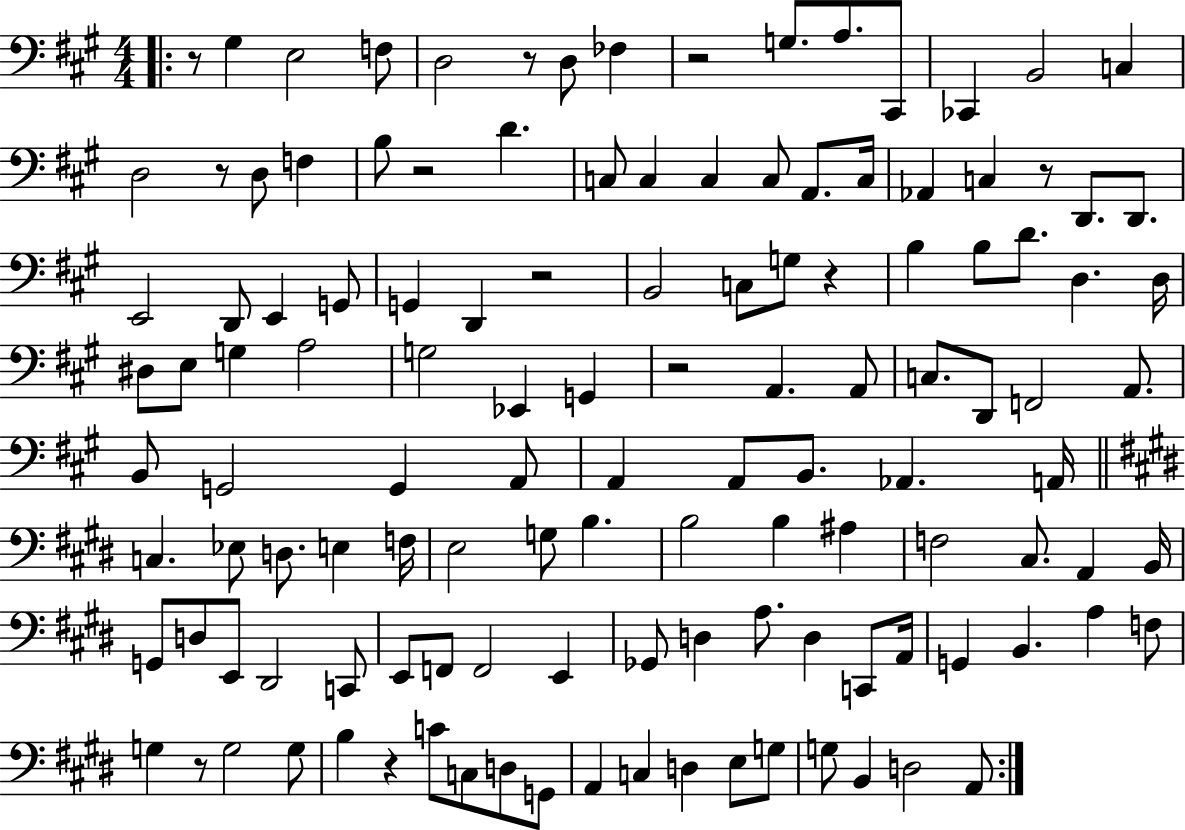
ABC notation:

X:1
T:
M:4/4
L:1/8
K:A clef=bass
|: z G,2 E,4 =F, | D,4 z D, _F,2 | z4 =G,3/2 A,3/2 C,, | _C,,2 B,,4 =C,2 |
D,4 z D, =F,2 | B, z4 D3 | =C, =C,2 =C,2 =C, A,,3/2 =C,/2 | _A,,2 =C,2 z D,,3/2 D,,3/2 |
E,,4 D,, E,,2 =G,, | =G,,2 D,,2 z4 | B,,4 =C, =G, z2 | B,2 B, D3/2 D,3 D,/2 |
^D, E, =G,2 A,4 | =G,4 _E,,2 =G,,2 | z4 A,,3 A,, | =C,3/2 D,, =F,,4 A,,3/2 |
B,, =G,,4 =G,,2 A,, | A,,2 A,, B,,3/2 _A,,3 =A,,/2 ||
K:E clef=bass
=C,3 _E, =D,3/2 =E,2 =F,/2 | E,4 =G, B,3 | B,4 B,2 ^A,2 | =F,4 C,3/2 A,,2 B,,/2 |
=G,, =D, E,, ^D,,4 =C,, | E,, =F,, =F,,4 E,,2 | _G,, =D,2 A,3/2 =D,2 =C,, A,,/2 | =G,,2 B,,3 A,2 =F, |
=G,2 z =G,4 =G, | B,2 z2 =C =C, =D, =G,, | A,,2 =C,2 =D,2 E, =G, | =G, B,,2 =D,4 A,, :|